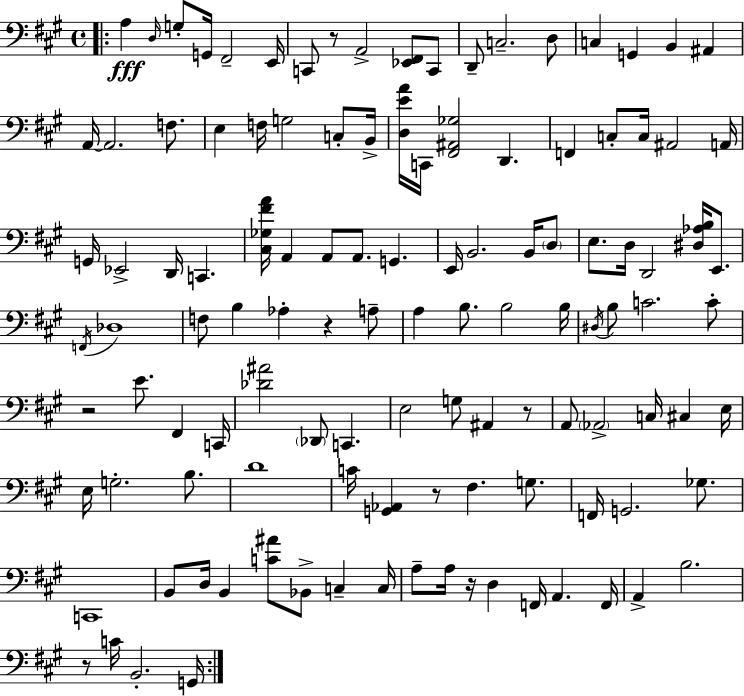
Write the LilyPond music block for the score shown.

{
  \clef bass
  \time 4/4
  \defaultTimeSignature
  \key a \major
  \repeat volta 2 { \bar ".|:" a4\fff \grace { d16 } g8-. g,16 fis,2-- e,16 | c,8 r8 a,2-> <ees, fis,>8 c,8 | d,8-- c2.-- d8 | c4 g,4 b,4 ais,4 | \break a,16~ a,2. f8. | e4 f16 g2 c8-. b,16-> | <d e' a'>16 c,16 <fis, ais, ges>2 d,4. | f,4 c8-. c16 ais,2 a,16 | \break g,16 ees,2-> d,16 c,4. | <cis ges fis' a'>16 a,4 a,8 a,8. g,4. | e,16 b,2. b,16 \parenthesize d8 | e8. d16 d,2 <dis aes b>16 e,8. | \break \acciaccatura { f,16 } des1 | f8 b4 aes4-. r4 a8-- | a4 b8. b2 b16 | \acciaccatura { dis16 } b8 c'2. c'8-. | \break r2 e'8. fis,4 c,16 | <des' ais'>2 \parenthesize des,8 c,4. | e2 g8 ais,4 r8 | a,8 \parenthesize aes,2-> c16 cis4 e16 | \break e16 g2.-. b8. | d'1 | c'16 <g, aes,>4 r8 fis4. g8. | f,16 g,2. ges8. | \break c,1 | b,8 d16 b,4 <c' ais'>8 bes,8-> c4-- c16 | a8-- a16 r16 d4 f,16 a,4. f,16 | a,4-> b2. | \break r8 c'16 b,2.-. g,16 | }
}